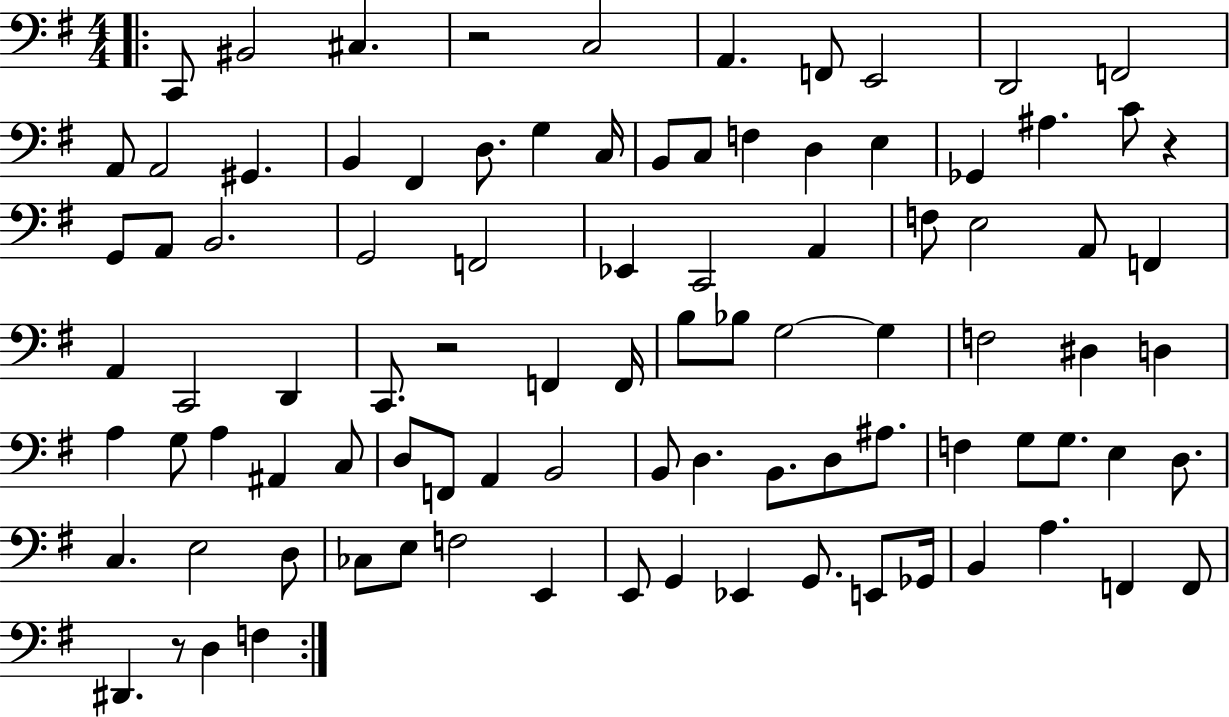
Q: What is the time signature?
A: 4/4